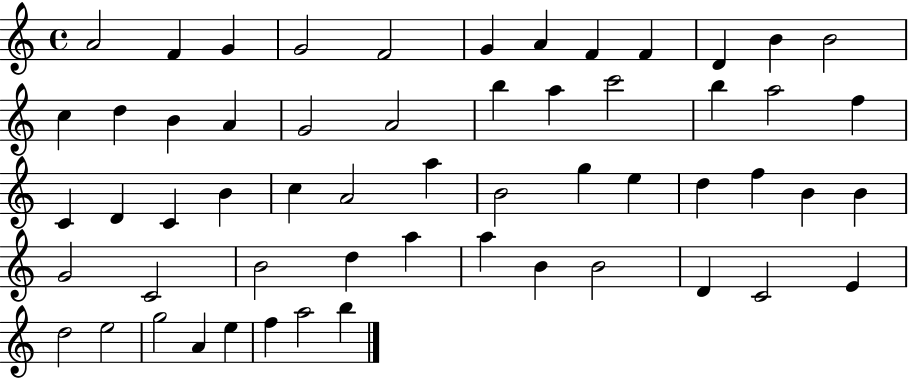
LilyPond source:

{
  \clef treble
  \time 4/4
  \defaultTimeSignature
  \key c \major
  a'2 f'4 g'4 | g'2 f'2 | g'4 a'4 f'4 f'4 | d'4 b'4 b'2 | \break c''4 d''4 b'4 a'4 | g'2 a'2 | b''4 a''4 c'''2 | b''4 a''2 f''4 | \break c'4 d'4 c'4 b'4 | c''4 a'2 a''4 | b'2 g''4 e''4 | d''4 f''4 b'4 b'4 | \break g'2 c'2 | b'2 d''4 a''4 | a''4 b'4 b'2 | d'4 c'2 e'4 | \break d''2 e''2 | g''2 a'4 e''4 | f''4 a''2 b''4 | \bar "|."
}